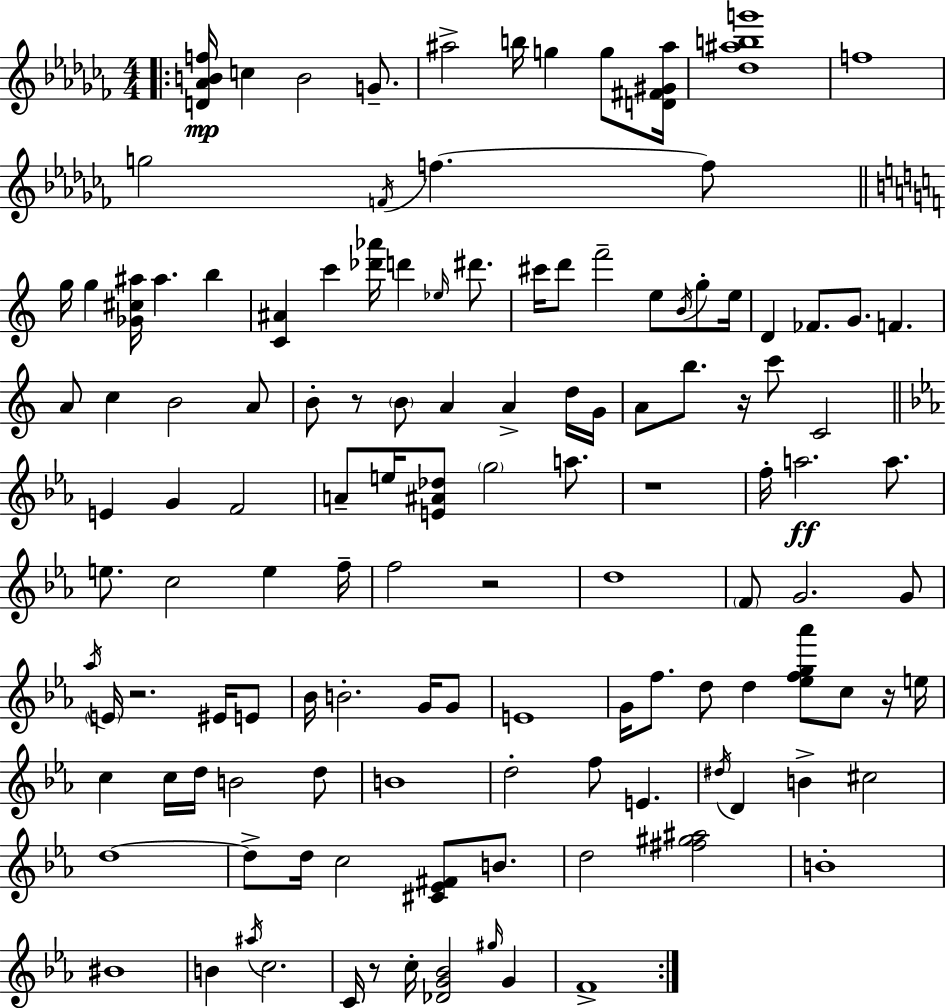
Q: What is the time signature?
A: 4/4